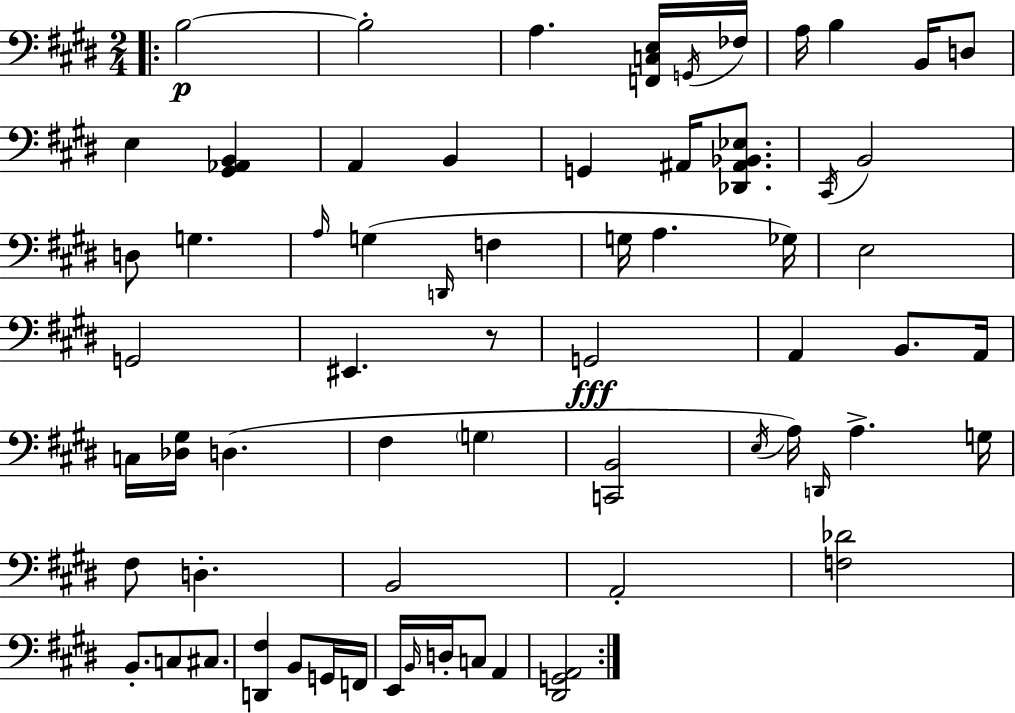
B3/h B3/h A3/q. [F2,C3,E3]/s {G2/s} Fb3/s A3/s B3/q B2/s D3/e E3/q [G#2,Ab2,B2]/q A2/q B2/q G2/q A#2/s [Db2,A#2,Bb2,Eb3]/e. {C#2/s} B2/h D3/e G3/q. {A3/s} G3/q {D2/s} F3/q G3/s A3/q. Gb3/s E3/h G2/h E#2/q. R/e G2/h A2/q B2/e. A2/s C3/s [Db3,G#3]/s D3/q. F#3/q G3/q [C2,B2]/h {E3/s} A3/s {D2/s} A3/q. G3/s F#3/e D3/q. B2/h A2/h [F3,Db4]/h B2/e. C3/e C#3/e. [D2,F#3]/q B2/e G2/s F2/s E2/s {B2/s} D3/s C3/e A2/q [D#2,G2,A2]/h